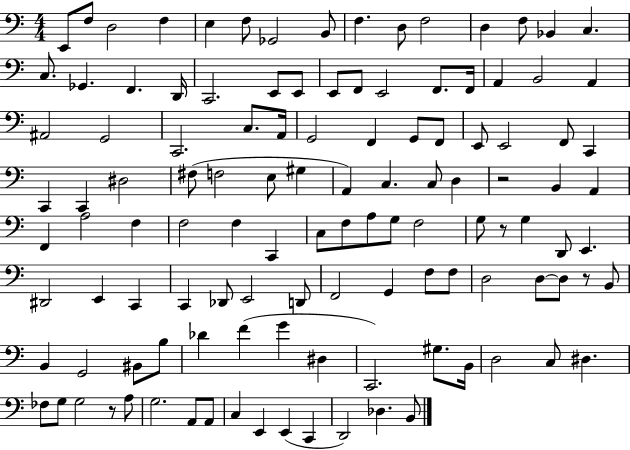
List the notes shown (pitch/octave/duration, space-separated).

E2/e F3/e D3/h F3/q E3/q F3/e Gb2/h B2/e F3/q. D3/e F3/h D3/q F3/e Bb2/q C3/q. C3/e. Gb2/q. F2/q. D2/s C2/h. E2/e E2/e E2/e F2/e E2/h F2/e. F2/s A2/q B2/h A2/q A#2/h G2/h C2/h. C3/e. A2/s G2/h F2/q G2/e F2/e E2/e E2/h F2/e C2/q C2/q C2/q D#3/h F#3/e F3/h E3/e G#3/q A2/q C3/q. C3/e D3/q R/h B2/q A2/q F2/q A3/h F3/q F3/h F3/q C2/q C3/e F3/e A3/e G3/e F3/h G3/e R/e G3/q D2/e E2/q. D#2/h E2/q C2/q C2/q Db2/e E2/h D2/e F2/h G2/q F3/e F3/e D3/h D3/e D3/e R/e B2/e B2/q G2/h B#2/e B3/e Db4/q F4/q G4/q D#3/q C2/h. G#3/e. B2/s D3/h C3/e D#3/q. Fb3/e G3/e G3/h R/e A3/e G3/h. A2/e A2/e C3/q E2/q E2/q C2/q D2/h Db3/q. B2/e